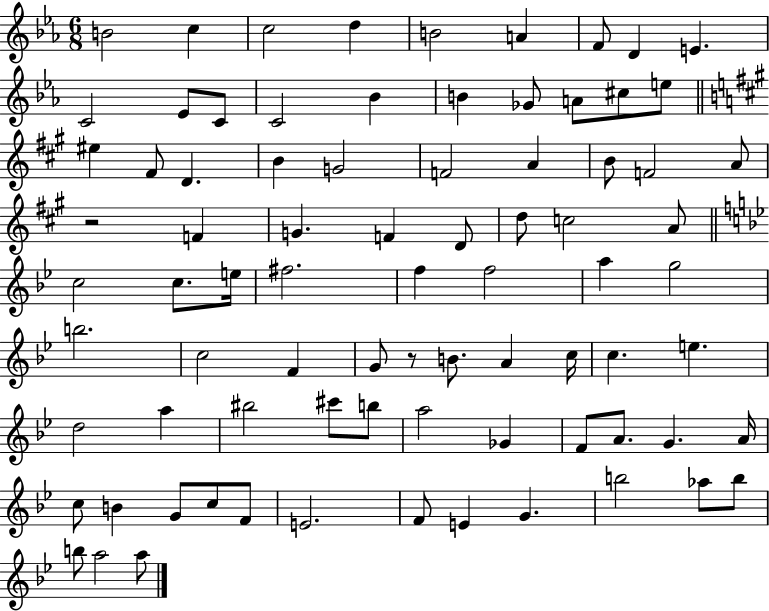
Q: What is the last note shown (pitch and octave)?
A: A5